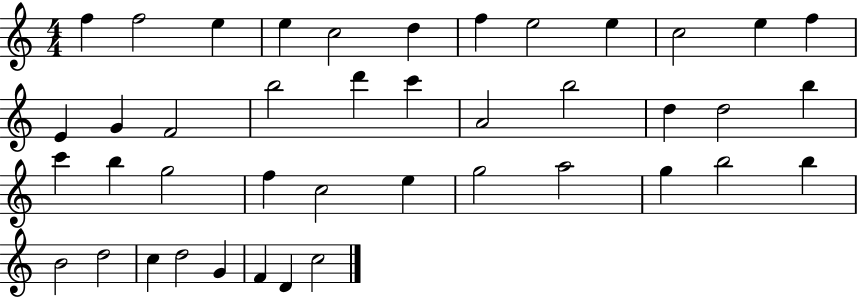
{
  \clef treble
  \numericTimeSignature
  \time 4/4
  \key c \major
  f''4 f''2 e''4 | e''4 c''2 d''4 | f''4 e''2 e''4 | c''2 e''4 f''4 | \break e'4 g'4 f'2 | b''2 d'''4 c'''4 | a'2 b''2 | d''4 d''2 b''4 | \break c'''4 b''4 g''2 | f''4 c''2 e''4 | g''2 a''2 | g''4 b''2 b''4 | \break b'2 d''2 | c''4 d''2 g'4 | f'4 d'4 c''2 | \bar "|."
}